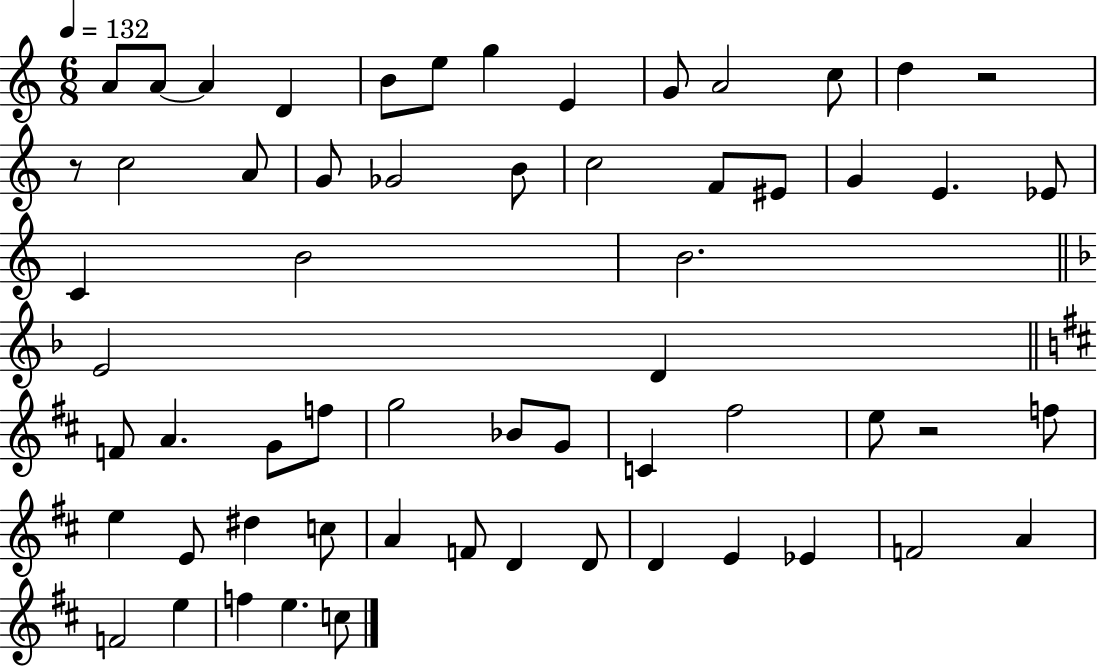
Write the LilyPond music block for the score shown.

{
  \clef treble
  \numericTimeSignature
  \time 6/8
  \key c \major
  \tempo 4 = 132
  a'8 a'8~ a'4 d'4 | b'8 e''8 g''4 e'4 | g'8 a'2 c''8 | d''4 r2 | \break r8 c''2 a'8 | g'8 ges'2 b'8 | c''2 f'8 eis'8 | g'4 e'4. ees'8 | \break c'4 b'2 | b'2. | \bar "||" \break \key d \minor e'2 d'4 | \bar "||" \break \key b \minor f'8 a'4. g'8 f''8 | g''2 bes'8 g'8 | c'4 fis''2 | e''8 r2 f''8 | \break e''4 e'8 dis''4 c''8 | a'4 f'8 d'4 d'8 | d'4 e'4 ees'4 | f'2 a'4 | \break f'2 e''4 | f''4 e''4. c''8 | \bar "|."
}